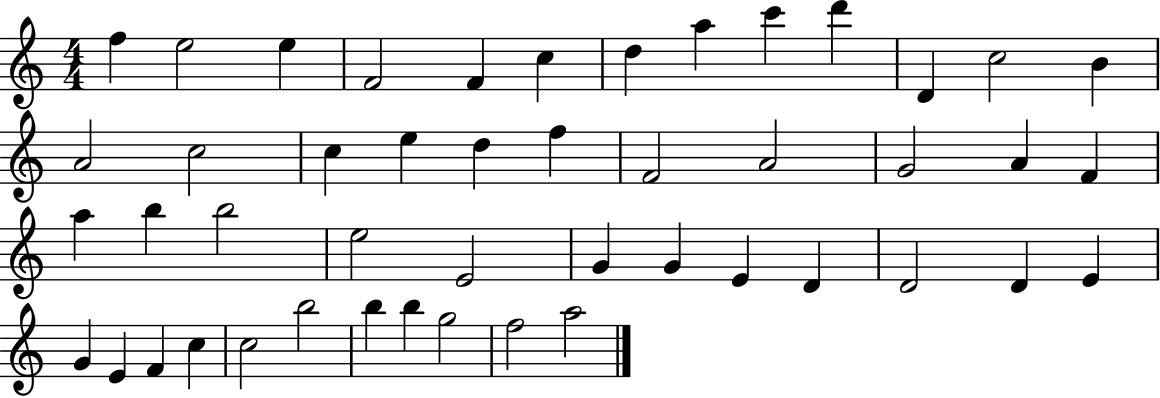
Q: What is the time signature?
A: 4/4